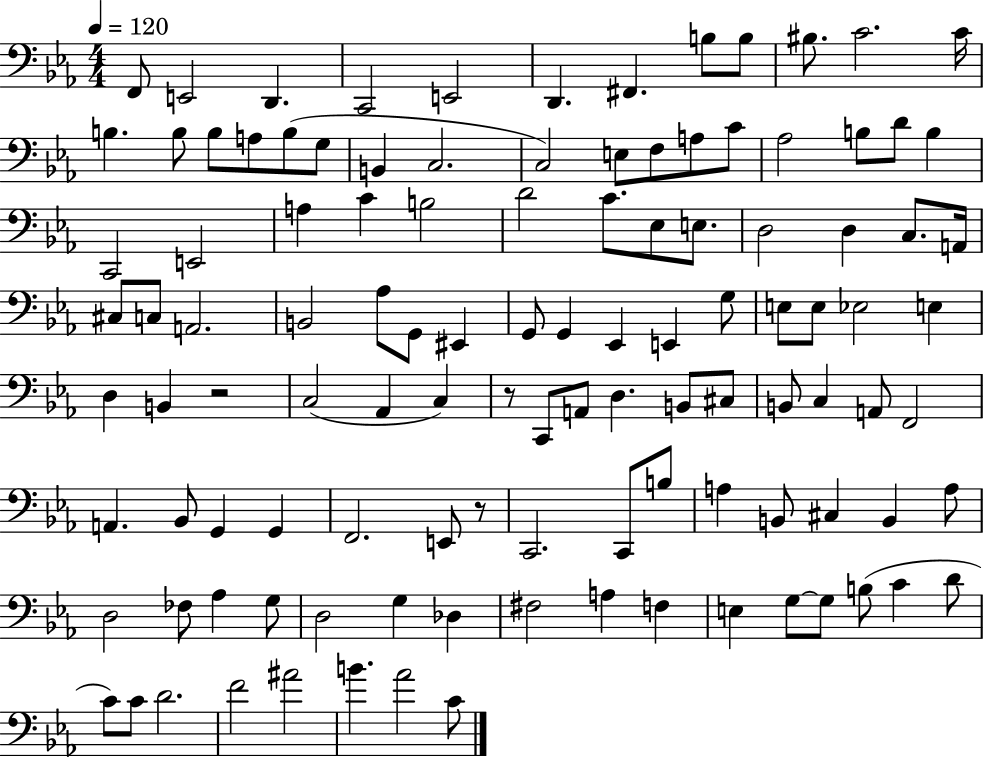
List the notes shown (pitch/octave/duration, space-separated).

F2/e E2/h D2/q. C2/h E2/h D2/q. F#2/q. B3/e B3/e B#3/e. C4/h. C4/s B3/q. B3/e B3/e A3/e B3/e G3/e B2/q C3/h. C3/h E3/e F3/e A3/e C4/e Ab3/h B3/e D4/e B3/q C2/h E2/h A3/q C4/q B3/h D4/h C4/e. Eb3/e E3/e. D3/h D3/q C3/e. A2/s C#3/e C3/e A2/h. B2/h Ab3/e G2/e E#2/q G2/e G2/q Eb2/q E2/q G3/e E3/e E3/e Eb3/h E3/q D3/q B2/q R/h C3/h Ab2/q C3/q R/e C2/e A2/e D3/q. B2/e C#3/e B2/e C3/q A2/e F2/h A2/q. Bb2/e G2/q G2/q F2/h. E2/e R/e C2/h. C2/e B3/e A3/q B2/e C#3/q B2/q A3/e D3/h Fb3/e Ab3/q G3/e D3/h G3/q Db3/q F#3/h A3/q F3/q E3/q G3/e G3/e B3/e C4/q D4/e C4/e C4/e D4/h. F4/h A#4/h B4/q. Ab4/h C4/e